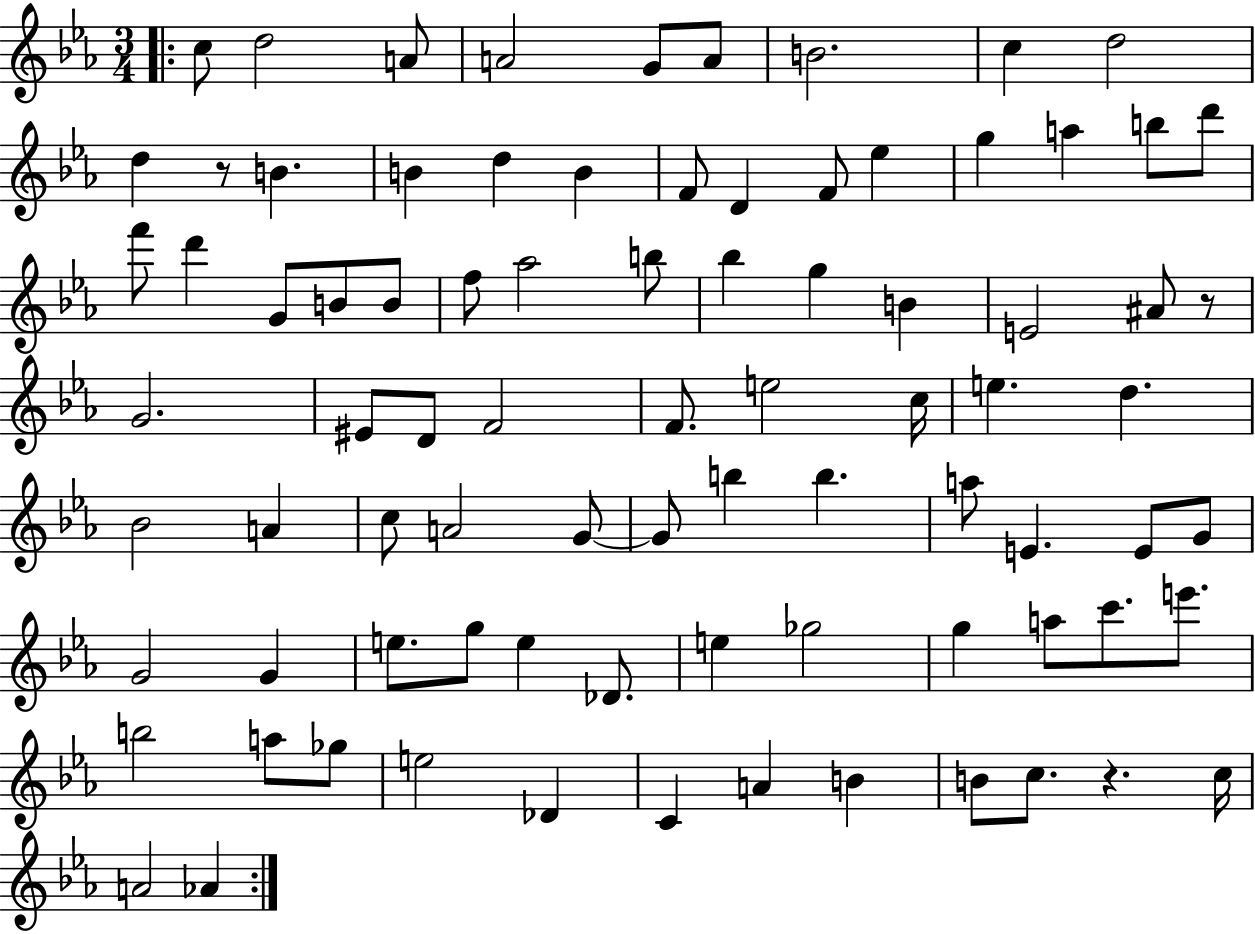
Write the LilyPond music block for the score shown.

{
  \clef treble
  \numericTimeSignature
  \time 3/4
  \key ees \major
  \repeat volta 2 { \bar ".|:" c''8 d''2 a'8 | a'2 g'8 a'8 | b'2. | c''4 d''2 | \break d''4 r8 b'4. | b'4 d''4 b'4 | f'8 d'4 f'8 ees''4 | g''4 a''4 b''8 d'''8 | \break f'''8 d'''4 g'8 b'8 b'8 | f''8 aes''2 b''8 | bes''4 g''4 b'4 | e'2 ais'8 r8 | \break g'2. | eis'8 d'8 f'2 | f'8. e''2 c''16 | e''4. d''4. | \break bes'2 a'4 | c''8 a'2 g'8~ | g'8 b''4 b''4. | a''8 e'4. e'8 g'8 | \break g'2 g'4 | e''8. g''8 e''4 des'8. | e''4 ges''2 | g''4 a''8 c'''8. e'''8. | \break b''2 a''8 ges''8 | e''2 des'4 | c'4 a'4 b'4 | b'8 c''8. r4. c''16 | \break a'2 aes'4 | }
}